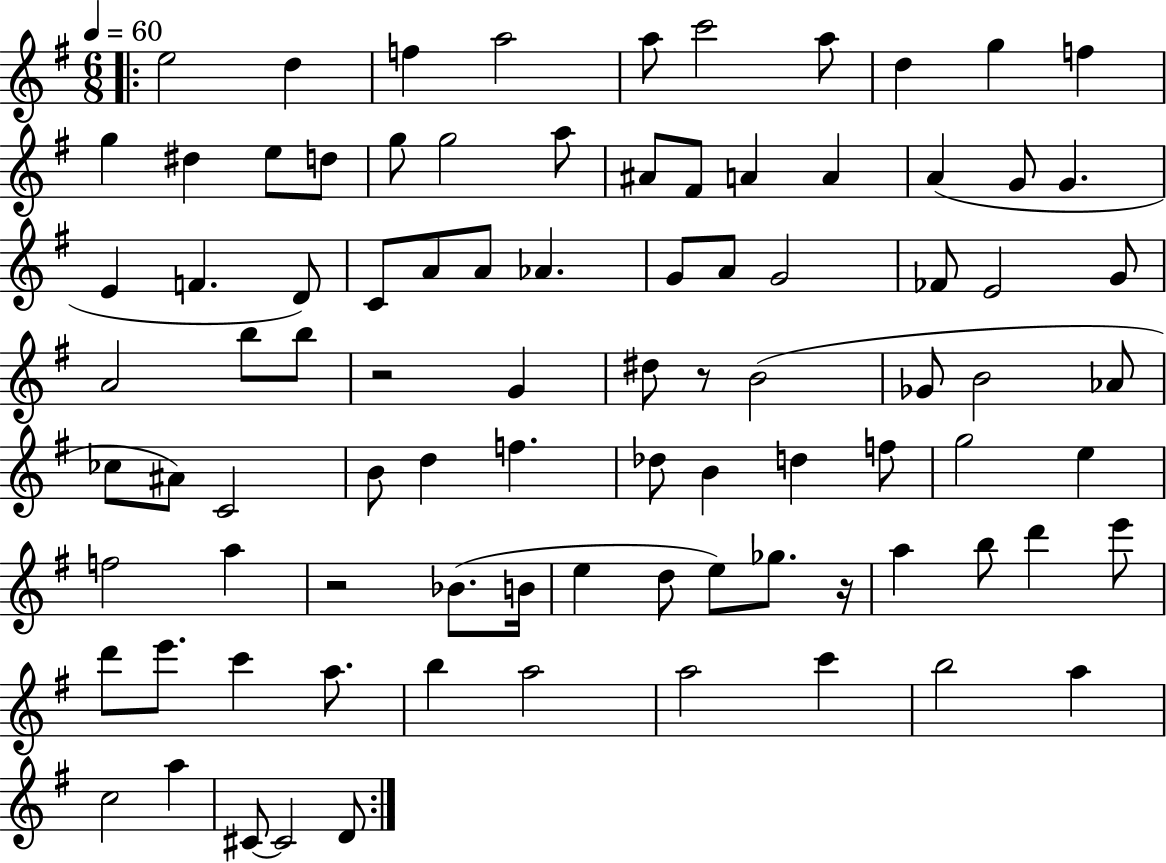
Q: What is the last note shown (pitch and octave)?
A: D4